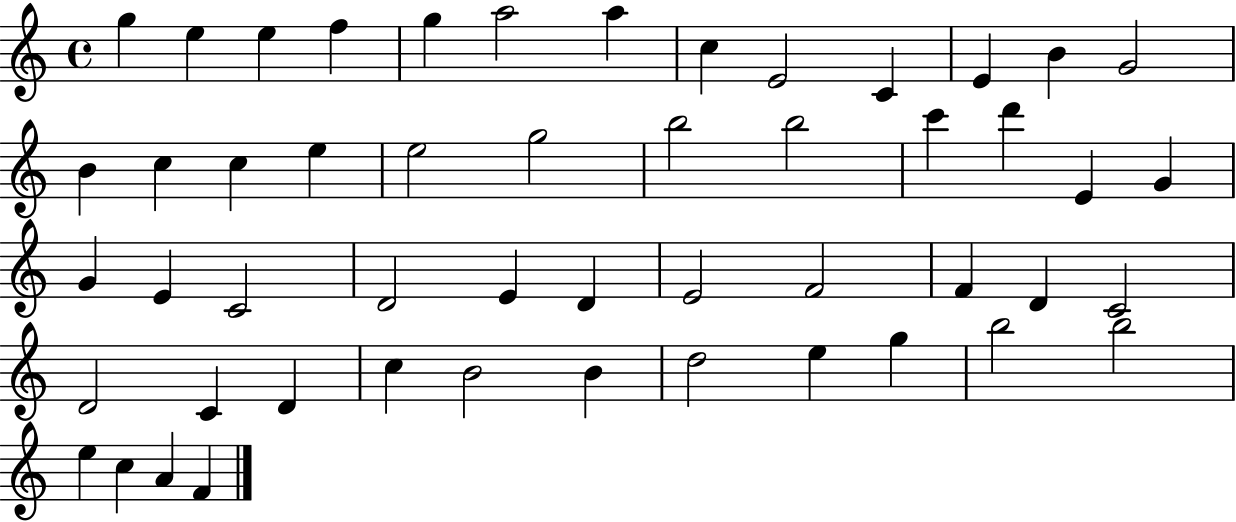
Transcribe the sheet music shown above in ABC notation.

X:1
T:
M:C
L:1/8
K:C
g2 e2 e2 f2 | g2 a4 a2 | c2 E4 C2 | E2 B2 G4 |
B2 c2 c2 e2 | e4 g4 | b4 b4 | c'2 d'2 E2 G2 |
G2 E2 C4 | D4 E2 D2 | E4 F4 | F2 D2 C4 |
D4 C2 D2 | c2 B4 B2 | d4 e2 g2 | b4 b4 |
e2 c2 A2 F2 |]